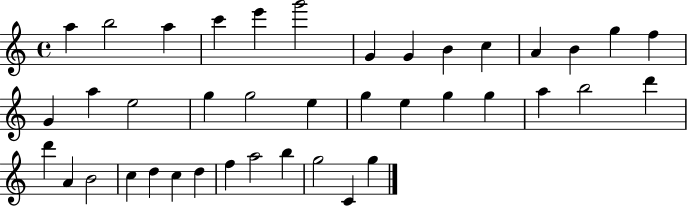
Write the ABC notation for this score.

X:1
T:
M:C
L:1/8
K:C
a2 b4 a2 | c'2 e'2 g'4 | G2 G2 B2 c2 | A2 B2 g2 f2 |
G2 a2 e4 | g2 g4 e2 | g2 e2 g2 g2 | a2 b4 d'2 |
d'2 A2 B4 | c2 d2 c2 d2 | f2 a4 b2 | g4 C2 g2 |]